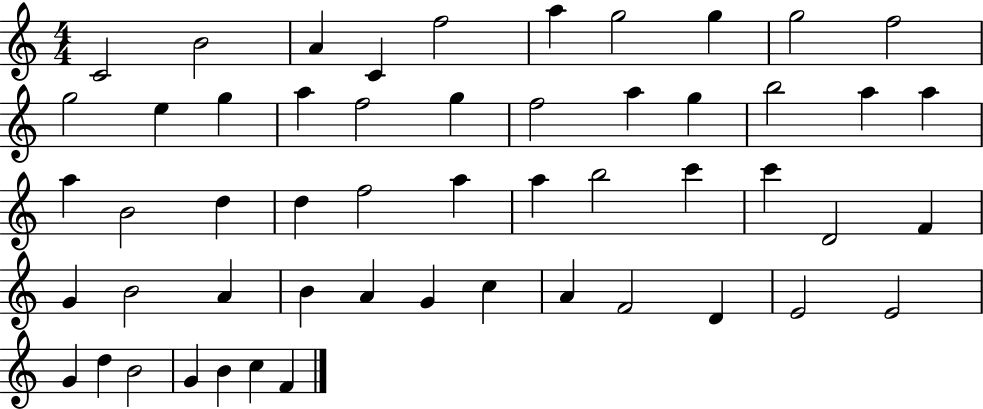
{
  \clef treble
  \numericTimeSignature
  \time 4/4
  \key c \major
  c'2 b'2 | a'4 c'4 f''2 | a''4 g''2 g''4 | g''2 f''2 | \break g''2 e''4 g''4 | a''4 f''2 g''4 | f''2 a''4 g''4 | b''2 a''4 a''4 | \break a''4 b'2 d''4 | d''4 f''2 a''4 | a''4 b''2 c'''4 | c'''4 d'2 f'4 | \break g'4 b'2 a'4 | b'4 a'4 g'4 c''4 | a'4 f'2 d'4 | e'2 e'2 | \break g'4 d''4 b'2 | g'4 b'4 c''4 f'4 | \bar "|."
}